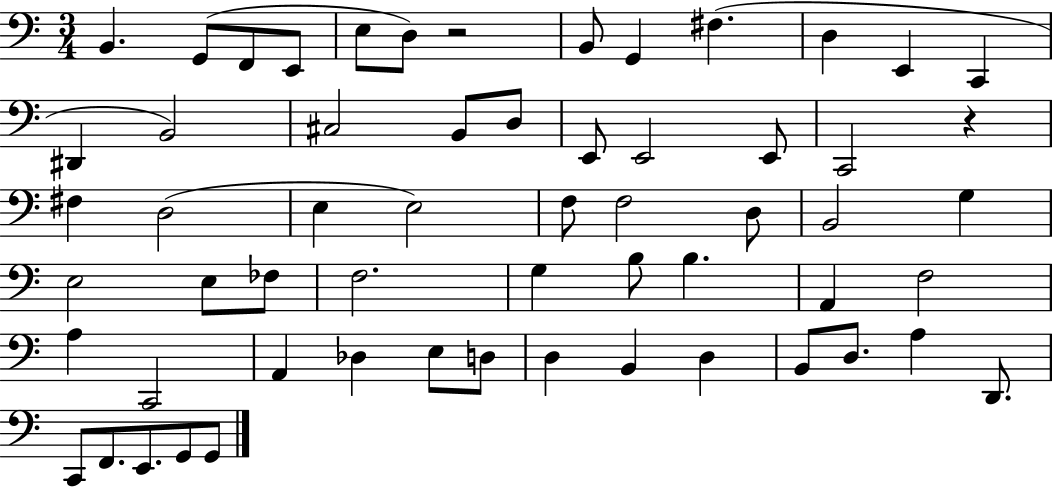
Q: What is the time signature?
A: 3/4